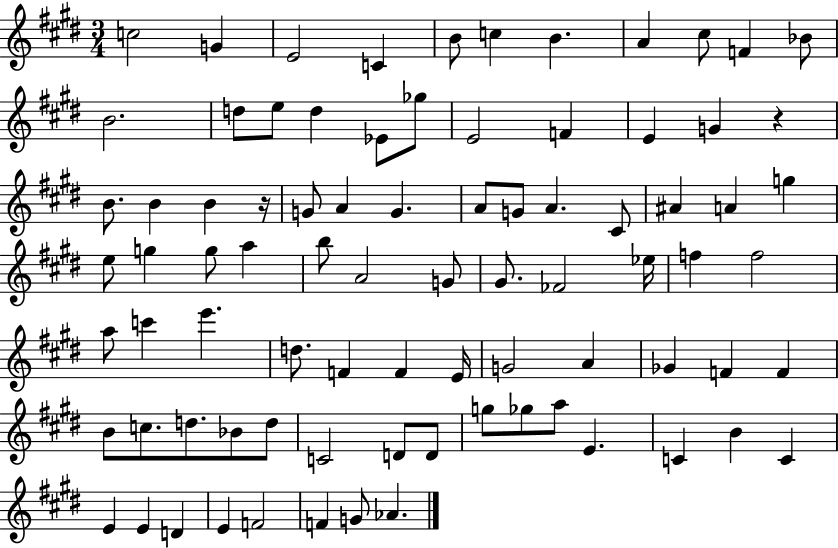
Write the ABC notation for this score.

X:1
T:
M:3/4
L:1/8
K:E
=c4 =G2 | E4 =C2 | B =c2 B3 | A2 c =F2 _B |
B6 | =d e =d2 _E _g | E4 =F2 | E2 =G2 z2 |
B3/2 B2 B2 z/2 | =G A2 =G3 | A =G A3 C | ^A2 =A2 =g2 |
e =g2 =g a2 | b A4 =G | G3/2 _F4 _e/2 | =f2 =f4 |
a =c'2 e'3 | =d3/2 =F2 =F2 E/2 | =G4 A2 | _G2 =F2 =F2 |
B =c3/2 =d3/2 _B =d | =C4 =D =D | =g _g a E3 | =C2 B2 =C2 |
E2 E2 =D2 | E2 =F4 | =F2 =G _A3 |]